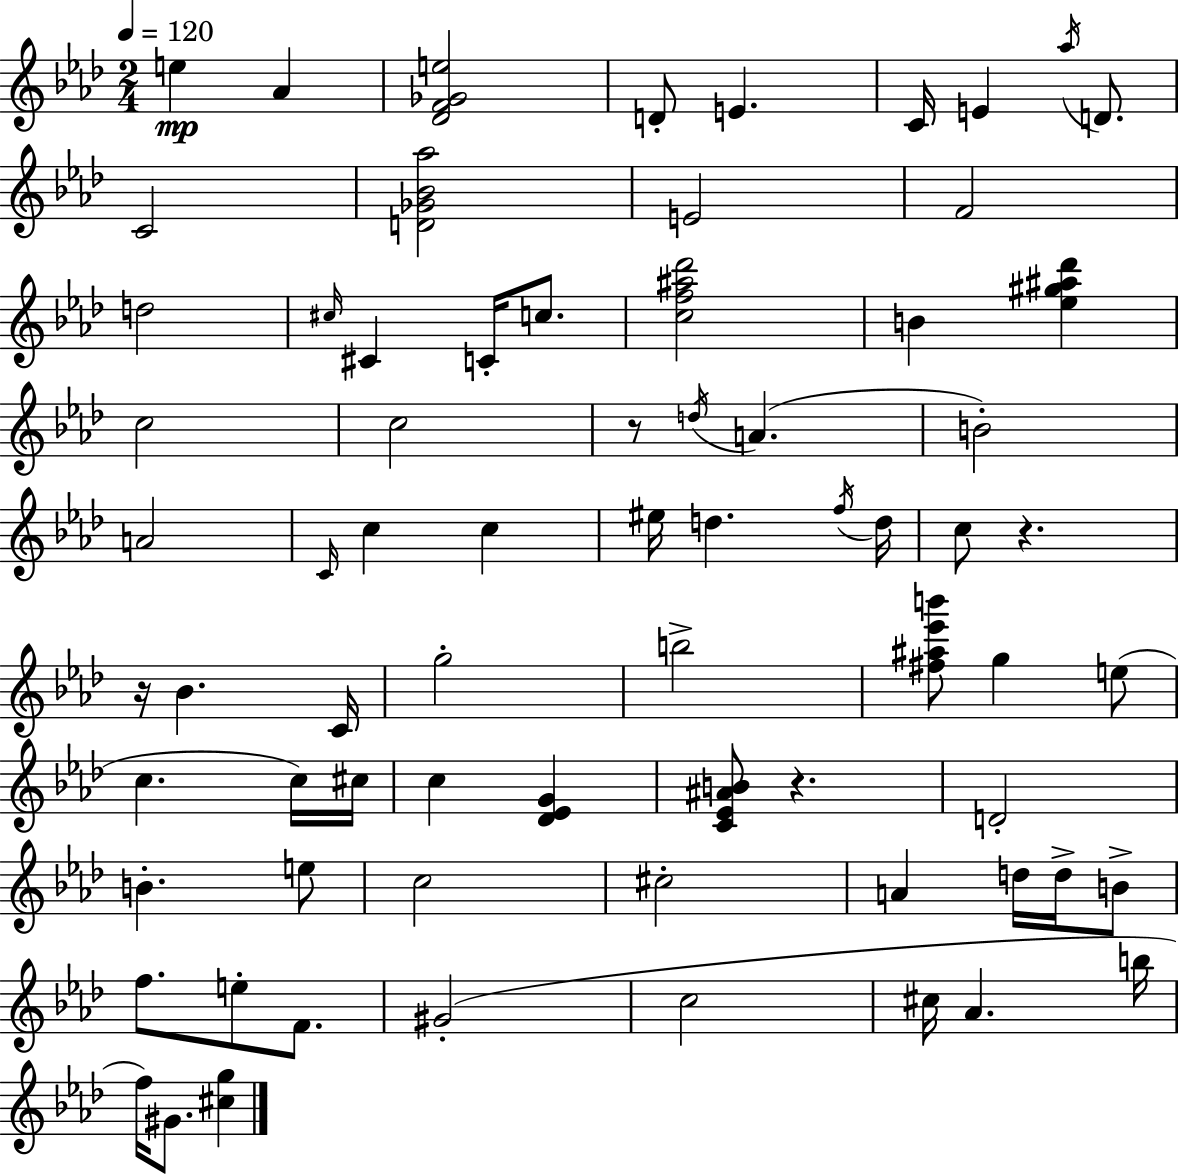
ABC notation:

X:1
T:
M:2/4
L:1/8
Q:1/4=120
K:Ab
!mp!=e2 A2 | [DF_G=e]4 | .=D =E3 | C/2 =E2 {/a/2} =D3/2 |
C4 | [=D_GBa]4 | =E4 | F4 |
=d4 | {^c/2} ^C2 .=C/2 =c3/2 | [cf^ad']4 | =B2 [e^g^ad']2 |
c4 | c4 | z {/=d/2} (=A3 | .=B4) |
=A4 | {C/2} c2 c2 | ^e/2 =d3 {/f/2} =d/2 | c z3 |
z/2 B3 C/2 | .g4 | !accent!=b4 | [^f^ae'=b'] g2 (=e |
c3 c/2) ^c/2 | c2 [DEG]2 | [CE^A=B] z3 | .=D4 |
.=B3 =e | c4 | .^c4 | =A2 =d/2 !accent!=d/2 !accent!=B |
f3/2 .=e F3/2 | (.^G4 | c4 | ^c/2 A3 =b/2 |
f/2) ^G3/2 [^c=g]2 |]